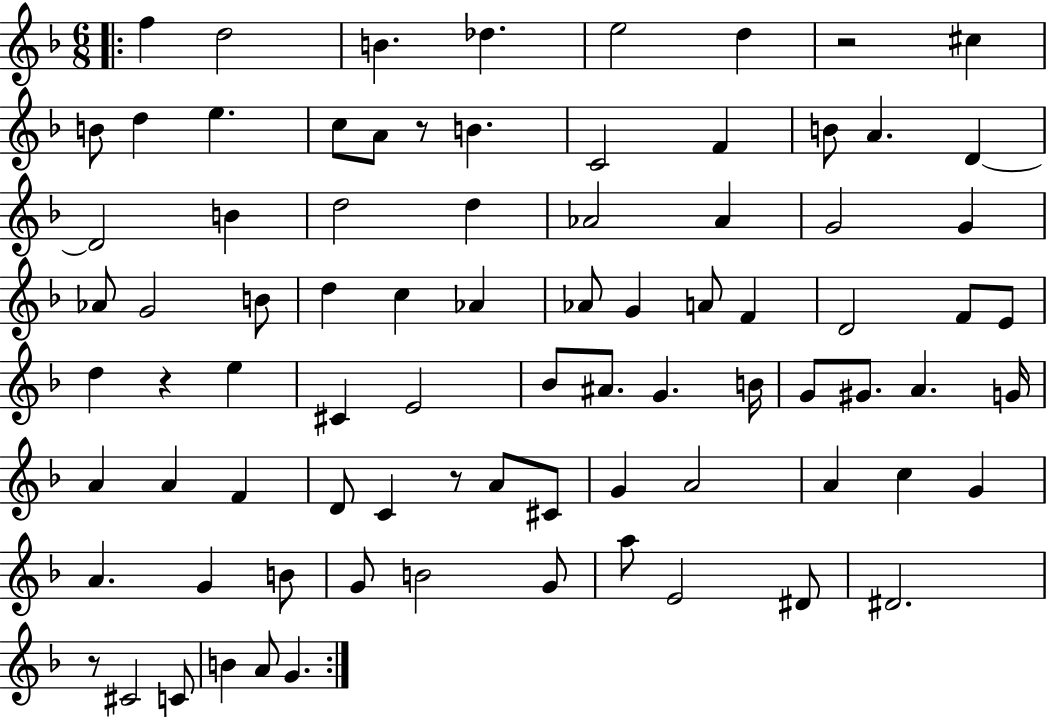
X:1
T:
M:6/8
L:1/8
K:F
|: f2 d4 | =B3 _d3 | e4 d2 | z4 ^c2 |
=B d2 e3 | c A z =B3 | C4 F2 | =B A3 D2- |
D4 =B2 | d4 d2 | _A4 _A2 | G4 G2 |
_A G4 =B | d2 c2 _A2 | _A G2 =A F2 | D4 F E |
d2 z2 e2 | ^C2 E4 | B ^A3/2 G3 =B/2 | G ^G3/2 A3 =G/2 |
A2 A2 F2 | D C2 z A ^C | G2 A4 | A2 c2 G2 |
A3 G2 =B | G =B4 G | a E4 ^D | ^D6 |
z ^C4 =C | =B2 A G3 :|